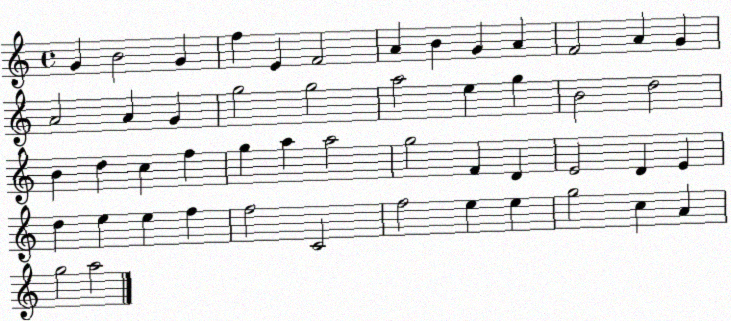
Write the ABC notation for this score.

X:1
T:
M:C
L:1/8
K:C
G2 B4 G2 | f2 E2 F4 | A2 B2 G2 A2 | F4 A2 G2 |
A4 A2 G2 | g4 g4 | a4 e2 g2 | B4 d4 |
B2 d2 c2 f2 | g2 a2 a4 | g4 F2 D2 | E4 D2 E2 |
d2 e2 e2 f2 | f4 C4 | f4 e2 e2 | g4 c2 A2 |
g4 a4 |]